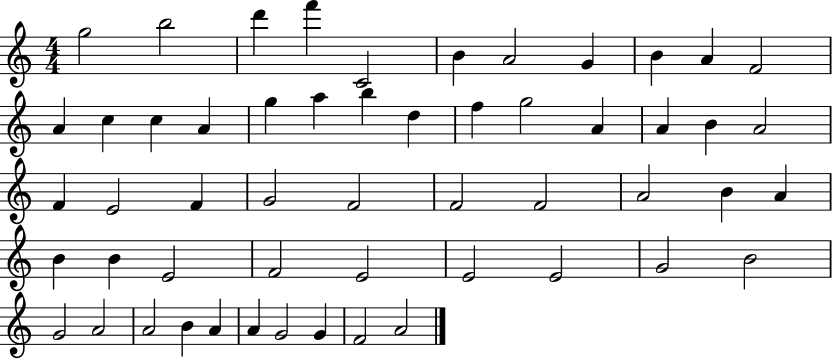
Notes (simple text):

G5/h B5/h D6/q F6/q C4/h B4/q A4/h G4/q B4/q A4/q F4/h A4/q C5/q C5/q A4/q G5/q A5/q B5/q D5/q F5/q G5/h A4/q A4/q B4/q A4/h F4/q E4/h F4/q G4/h F4/h F4/h F4/h A4/h B4/q A4/q B4/q B4/q E4/h F4/h E4/h E4/h E4/h G4/h B4/h G4/h A4/h A4/h B4/q A4/q A4/q G4/h G4/q F4/h A4/h